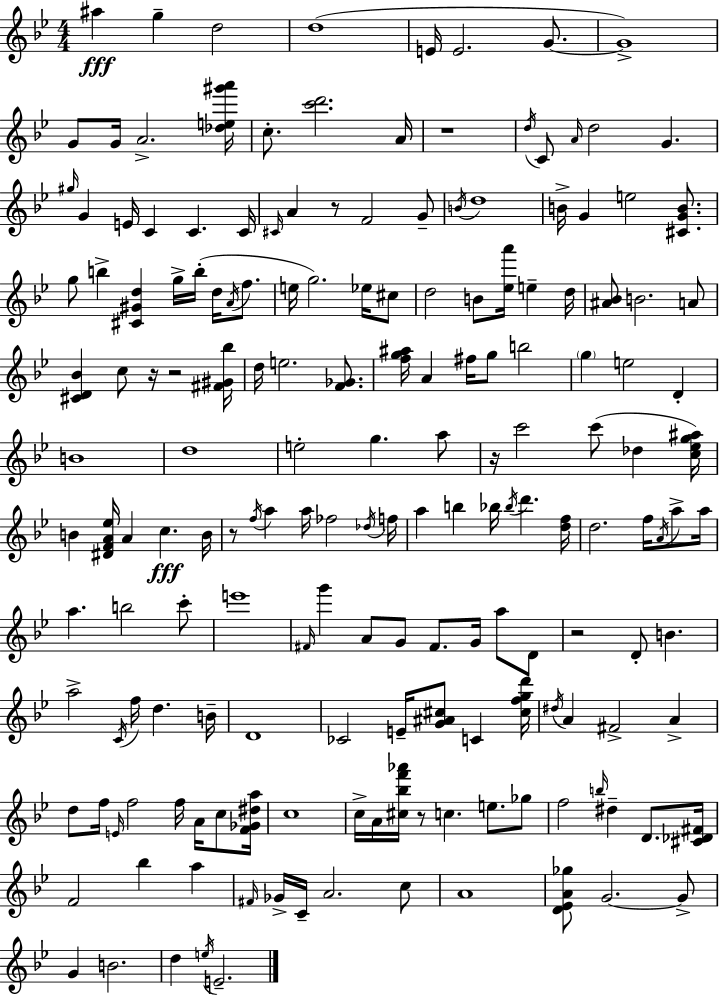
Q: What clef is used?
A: treble